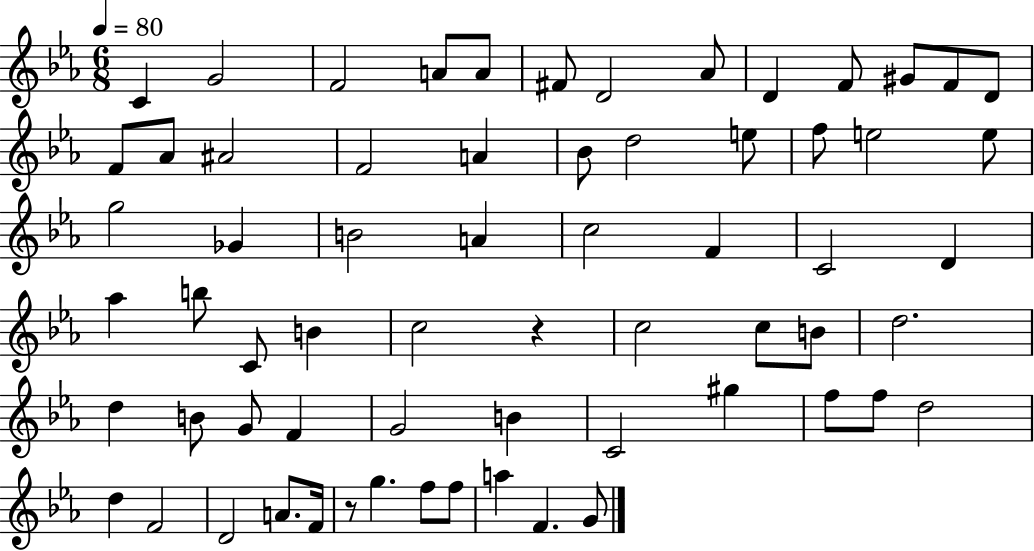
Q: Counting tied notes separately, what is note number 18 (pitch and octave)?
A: A4